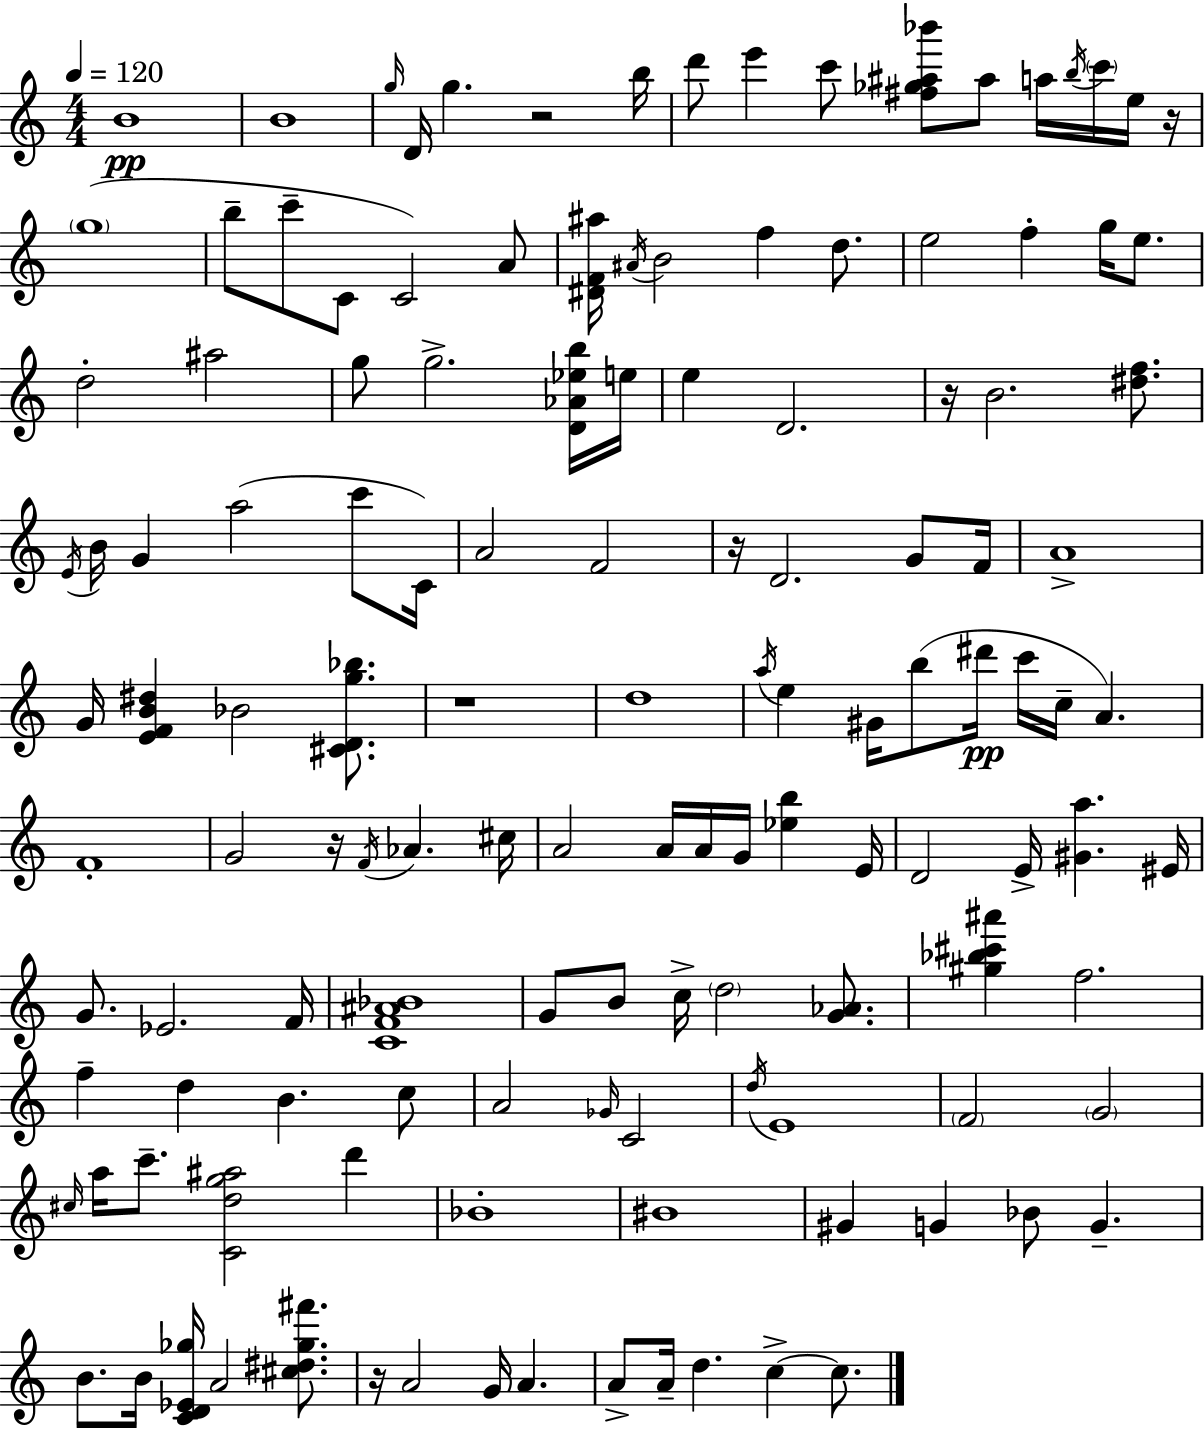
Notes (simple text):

B4/w B4/w {G5/s} D4/s G5/q. R/h B5/s D6/e E6/q C6/e [F#5,Gb5,A#5,Bb6]/e A#5/e A5/s {B5/s} C6/s E5/s R/s G5/w B5/e C6/e C4/e C4/h A4/e [D#4,F4,A#5]/s {A#4/s} B4/h F5/q D5/e. E5/h F5/q G5/s E5/e. D5/h A#5/h G5/e G5/h. [D4,Ab4,Eb5,B5]/s E5/s E5/q D4/h. R/s B4/h. [D#5,F5]/e. {E4/s} B4/s G4/q A5/h C6/e C4/s A4/h F4/h R/s D4/h. G4/e F4/s A4/w G4/s [E4,F4,B4,D#5]/q Bb4/h [C#4,D4,G5,Bb5]/e. R/w D5/w {A5/s} E5/q G#4/s B5/e D#6/s C6/s C5/s A4/q. F4/w G4/h R/s {F4/s} Ab4/q. C#5/s A4/h A4/s A4/s G4/s [Eb5,B5]/q E4/s D4/h E4/s [G#4,A5]/q. E#4/s G4/e. Eb4/h. F4/s [C4,F4,A#4,Bb4]/w G4/e B4/e C5/s D5/h [G4,Ab4]/e. [G#5,Bb5,C#6,A#6]/q F5/h. F5/q D5/q B4/q. C5/e A4/h {Gb4/s} C4/h {D5/s} E4/w F4/h G4/h {C#5/s} A5/s C6/e. [C4,D5,G5,A#5]/h D6/q Bb4/w B#4/w G#4/q G4/q Bb4/e G4/q. B4/e. B4/s [C4,D4,Eb4,Gb5]/s A4/h [C#5,D#5,Gb5,F#6]/e. R/s A4/h G4/s A4/q. A4/e A4/s D5/q. C5/q C5/e.